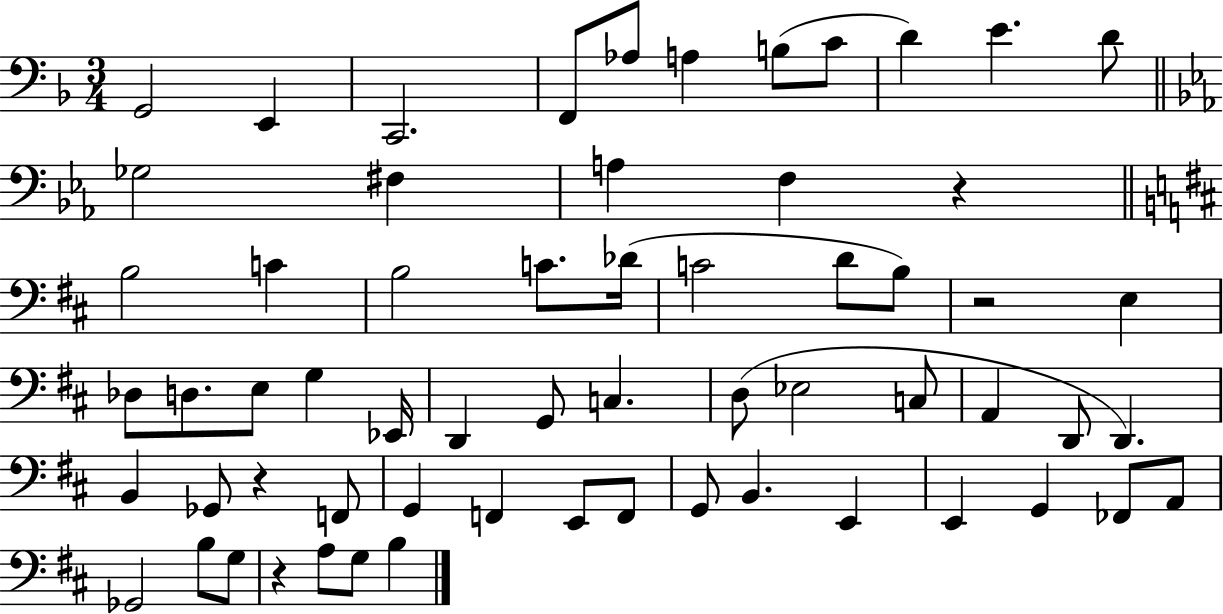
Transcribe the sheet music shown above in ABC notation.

X:1
T:
M:3/4
L:1/8
K:F clef=bass
G,,4 E,,2 | C,,6 | F,, _A, =A,2 (=B, C | D2) E3 D ||
K:Eb clef=bass
_G,4 ^F,2 | =A,2 F,2 z2 ||
K:Bm clef=bass
B,4 =C2 | B,4 =C3/2 (_D/2 | =C4 D B,) | z4 E,2 |
_D, =D,3/2 E, G,2 _E,,/2 | D,,2 G,, =C,3 | (D, _E,4 =C, | A,,2 D,, D,,3) |
B,,2 _G,, z2 =F,, | G,,2 =F,,2 E,, =F,, | G,, B,,3 E,,2 | E,,2 G,,2 _F,, A,, |
_G,,4 B, =G, | z2 A, G, B,2 |]